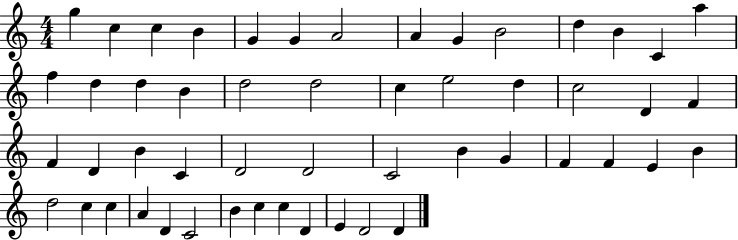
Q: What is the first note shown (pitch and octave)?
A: G5